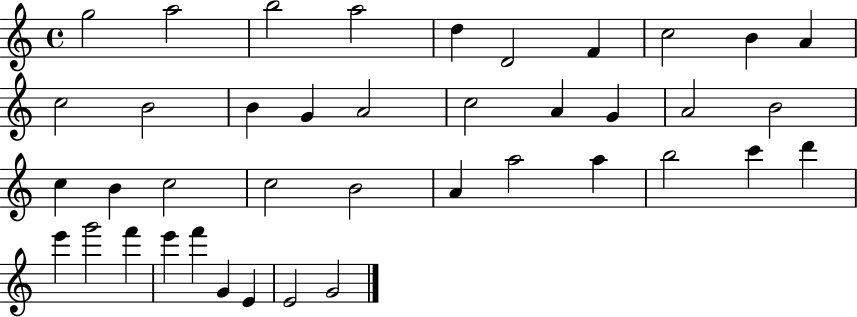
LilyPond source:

{
  \clef treble
  \time 4/4
  \defaultTimeSignature
  \key c \major
  g''2 a''2 | b''2 a''2 | d''4 d'2 f'4 | c''2 b'4 a'4 | \break c''2 b'2 | b'4 g'4 a'2 | c''2 a'4 g'4 | a'2 b'2 | \break c''4 b'4 c''2 | c''2 b'2 | a'4 a''2 a''4 | b''2 c'''4 d'''4 | \break e'''4 g'''2 f'''4 | e'''4 f'''4 g'4 e'4 | e'2 g'2 | \bar "|."
}